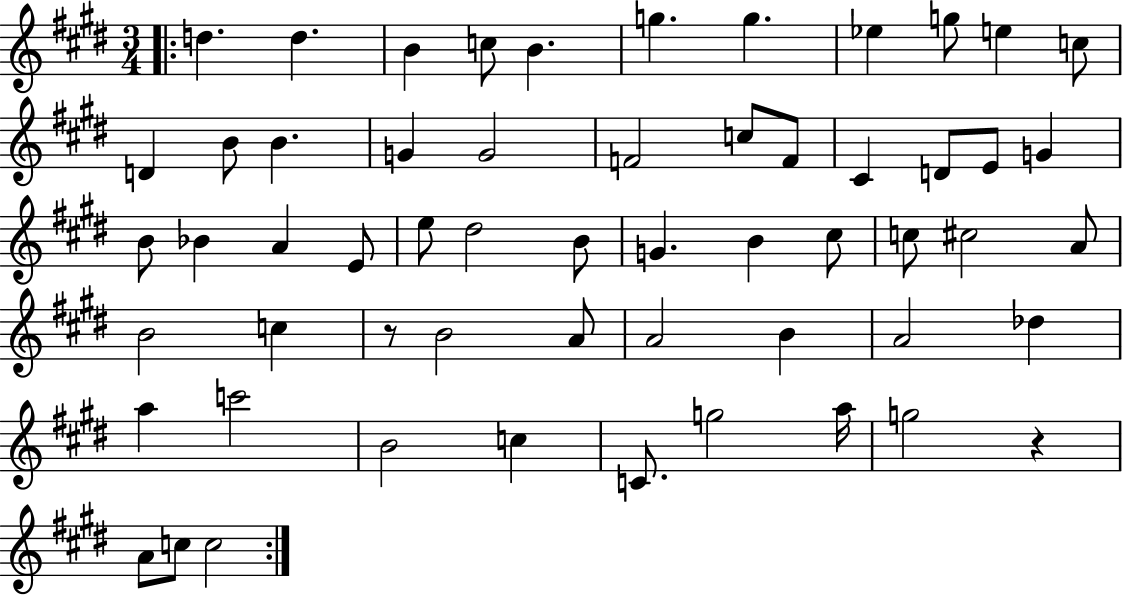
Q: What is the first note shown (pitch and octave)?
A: D5